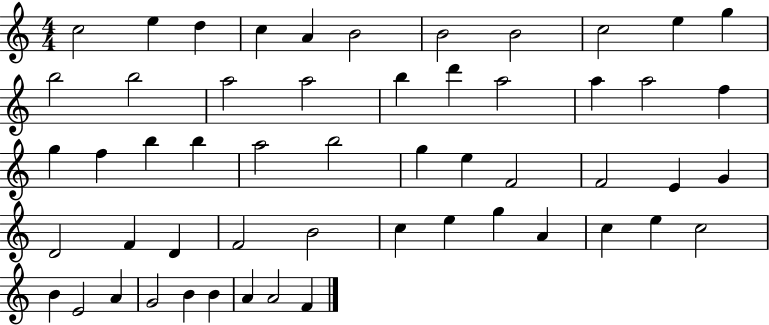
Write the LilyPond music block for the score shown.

{
  \clef treble
  \numericTimeSignature
  \time 4/4
  \key c \major
  c''2 e''4 d''4 | c''4 a'4 b'2 | b'2 b'2 | c''2 e''4 g''4 | \break b''2 b''2 | a''2 a''2 | b''4 d'''4 a''2 | a''4 a''2 f''4 | \break g''4 f''4 b''4 b''4 | a''2 b''2 | g''4 e''4 f'2 | f'2 e'4 g'4 | \break d'2 f'4 d'4 | f'2 b'2 | c''4 e''4 g''4 a'4 | c''4 e''4 c''2 | \break b'4 e'2 a'4 | g'2 b'4 b'4 | a'4 a'2 f'4 | \bar "|."
}